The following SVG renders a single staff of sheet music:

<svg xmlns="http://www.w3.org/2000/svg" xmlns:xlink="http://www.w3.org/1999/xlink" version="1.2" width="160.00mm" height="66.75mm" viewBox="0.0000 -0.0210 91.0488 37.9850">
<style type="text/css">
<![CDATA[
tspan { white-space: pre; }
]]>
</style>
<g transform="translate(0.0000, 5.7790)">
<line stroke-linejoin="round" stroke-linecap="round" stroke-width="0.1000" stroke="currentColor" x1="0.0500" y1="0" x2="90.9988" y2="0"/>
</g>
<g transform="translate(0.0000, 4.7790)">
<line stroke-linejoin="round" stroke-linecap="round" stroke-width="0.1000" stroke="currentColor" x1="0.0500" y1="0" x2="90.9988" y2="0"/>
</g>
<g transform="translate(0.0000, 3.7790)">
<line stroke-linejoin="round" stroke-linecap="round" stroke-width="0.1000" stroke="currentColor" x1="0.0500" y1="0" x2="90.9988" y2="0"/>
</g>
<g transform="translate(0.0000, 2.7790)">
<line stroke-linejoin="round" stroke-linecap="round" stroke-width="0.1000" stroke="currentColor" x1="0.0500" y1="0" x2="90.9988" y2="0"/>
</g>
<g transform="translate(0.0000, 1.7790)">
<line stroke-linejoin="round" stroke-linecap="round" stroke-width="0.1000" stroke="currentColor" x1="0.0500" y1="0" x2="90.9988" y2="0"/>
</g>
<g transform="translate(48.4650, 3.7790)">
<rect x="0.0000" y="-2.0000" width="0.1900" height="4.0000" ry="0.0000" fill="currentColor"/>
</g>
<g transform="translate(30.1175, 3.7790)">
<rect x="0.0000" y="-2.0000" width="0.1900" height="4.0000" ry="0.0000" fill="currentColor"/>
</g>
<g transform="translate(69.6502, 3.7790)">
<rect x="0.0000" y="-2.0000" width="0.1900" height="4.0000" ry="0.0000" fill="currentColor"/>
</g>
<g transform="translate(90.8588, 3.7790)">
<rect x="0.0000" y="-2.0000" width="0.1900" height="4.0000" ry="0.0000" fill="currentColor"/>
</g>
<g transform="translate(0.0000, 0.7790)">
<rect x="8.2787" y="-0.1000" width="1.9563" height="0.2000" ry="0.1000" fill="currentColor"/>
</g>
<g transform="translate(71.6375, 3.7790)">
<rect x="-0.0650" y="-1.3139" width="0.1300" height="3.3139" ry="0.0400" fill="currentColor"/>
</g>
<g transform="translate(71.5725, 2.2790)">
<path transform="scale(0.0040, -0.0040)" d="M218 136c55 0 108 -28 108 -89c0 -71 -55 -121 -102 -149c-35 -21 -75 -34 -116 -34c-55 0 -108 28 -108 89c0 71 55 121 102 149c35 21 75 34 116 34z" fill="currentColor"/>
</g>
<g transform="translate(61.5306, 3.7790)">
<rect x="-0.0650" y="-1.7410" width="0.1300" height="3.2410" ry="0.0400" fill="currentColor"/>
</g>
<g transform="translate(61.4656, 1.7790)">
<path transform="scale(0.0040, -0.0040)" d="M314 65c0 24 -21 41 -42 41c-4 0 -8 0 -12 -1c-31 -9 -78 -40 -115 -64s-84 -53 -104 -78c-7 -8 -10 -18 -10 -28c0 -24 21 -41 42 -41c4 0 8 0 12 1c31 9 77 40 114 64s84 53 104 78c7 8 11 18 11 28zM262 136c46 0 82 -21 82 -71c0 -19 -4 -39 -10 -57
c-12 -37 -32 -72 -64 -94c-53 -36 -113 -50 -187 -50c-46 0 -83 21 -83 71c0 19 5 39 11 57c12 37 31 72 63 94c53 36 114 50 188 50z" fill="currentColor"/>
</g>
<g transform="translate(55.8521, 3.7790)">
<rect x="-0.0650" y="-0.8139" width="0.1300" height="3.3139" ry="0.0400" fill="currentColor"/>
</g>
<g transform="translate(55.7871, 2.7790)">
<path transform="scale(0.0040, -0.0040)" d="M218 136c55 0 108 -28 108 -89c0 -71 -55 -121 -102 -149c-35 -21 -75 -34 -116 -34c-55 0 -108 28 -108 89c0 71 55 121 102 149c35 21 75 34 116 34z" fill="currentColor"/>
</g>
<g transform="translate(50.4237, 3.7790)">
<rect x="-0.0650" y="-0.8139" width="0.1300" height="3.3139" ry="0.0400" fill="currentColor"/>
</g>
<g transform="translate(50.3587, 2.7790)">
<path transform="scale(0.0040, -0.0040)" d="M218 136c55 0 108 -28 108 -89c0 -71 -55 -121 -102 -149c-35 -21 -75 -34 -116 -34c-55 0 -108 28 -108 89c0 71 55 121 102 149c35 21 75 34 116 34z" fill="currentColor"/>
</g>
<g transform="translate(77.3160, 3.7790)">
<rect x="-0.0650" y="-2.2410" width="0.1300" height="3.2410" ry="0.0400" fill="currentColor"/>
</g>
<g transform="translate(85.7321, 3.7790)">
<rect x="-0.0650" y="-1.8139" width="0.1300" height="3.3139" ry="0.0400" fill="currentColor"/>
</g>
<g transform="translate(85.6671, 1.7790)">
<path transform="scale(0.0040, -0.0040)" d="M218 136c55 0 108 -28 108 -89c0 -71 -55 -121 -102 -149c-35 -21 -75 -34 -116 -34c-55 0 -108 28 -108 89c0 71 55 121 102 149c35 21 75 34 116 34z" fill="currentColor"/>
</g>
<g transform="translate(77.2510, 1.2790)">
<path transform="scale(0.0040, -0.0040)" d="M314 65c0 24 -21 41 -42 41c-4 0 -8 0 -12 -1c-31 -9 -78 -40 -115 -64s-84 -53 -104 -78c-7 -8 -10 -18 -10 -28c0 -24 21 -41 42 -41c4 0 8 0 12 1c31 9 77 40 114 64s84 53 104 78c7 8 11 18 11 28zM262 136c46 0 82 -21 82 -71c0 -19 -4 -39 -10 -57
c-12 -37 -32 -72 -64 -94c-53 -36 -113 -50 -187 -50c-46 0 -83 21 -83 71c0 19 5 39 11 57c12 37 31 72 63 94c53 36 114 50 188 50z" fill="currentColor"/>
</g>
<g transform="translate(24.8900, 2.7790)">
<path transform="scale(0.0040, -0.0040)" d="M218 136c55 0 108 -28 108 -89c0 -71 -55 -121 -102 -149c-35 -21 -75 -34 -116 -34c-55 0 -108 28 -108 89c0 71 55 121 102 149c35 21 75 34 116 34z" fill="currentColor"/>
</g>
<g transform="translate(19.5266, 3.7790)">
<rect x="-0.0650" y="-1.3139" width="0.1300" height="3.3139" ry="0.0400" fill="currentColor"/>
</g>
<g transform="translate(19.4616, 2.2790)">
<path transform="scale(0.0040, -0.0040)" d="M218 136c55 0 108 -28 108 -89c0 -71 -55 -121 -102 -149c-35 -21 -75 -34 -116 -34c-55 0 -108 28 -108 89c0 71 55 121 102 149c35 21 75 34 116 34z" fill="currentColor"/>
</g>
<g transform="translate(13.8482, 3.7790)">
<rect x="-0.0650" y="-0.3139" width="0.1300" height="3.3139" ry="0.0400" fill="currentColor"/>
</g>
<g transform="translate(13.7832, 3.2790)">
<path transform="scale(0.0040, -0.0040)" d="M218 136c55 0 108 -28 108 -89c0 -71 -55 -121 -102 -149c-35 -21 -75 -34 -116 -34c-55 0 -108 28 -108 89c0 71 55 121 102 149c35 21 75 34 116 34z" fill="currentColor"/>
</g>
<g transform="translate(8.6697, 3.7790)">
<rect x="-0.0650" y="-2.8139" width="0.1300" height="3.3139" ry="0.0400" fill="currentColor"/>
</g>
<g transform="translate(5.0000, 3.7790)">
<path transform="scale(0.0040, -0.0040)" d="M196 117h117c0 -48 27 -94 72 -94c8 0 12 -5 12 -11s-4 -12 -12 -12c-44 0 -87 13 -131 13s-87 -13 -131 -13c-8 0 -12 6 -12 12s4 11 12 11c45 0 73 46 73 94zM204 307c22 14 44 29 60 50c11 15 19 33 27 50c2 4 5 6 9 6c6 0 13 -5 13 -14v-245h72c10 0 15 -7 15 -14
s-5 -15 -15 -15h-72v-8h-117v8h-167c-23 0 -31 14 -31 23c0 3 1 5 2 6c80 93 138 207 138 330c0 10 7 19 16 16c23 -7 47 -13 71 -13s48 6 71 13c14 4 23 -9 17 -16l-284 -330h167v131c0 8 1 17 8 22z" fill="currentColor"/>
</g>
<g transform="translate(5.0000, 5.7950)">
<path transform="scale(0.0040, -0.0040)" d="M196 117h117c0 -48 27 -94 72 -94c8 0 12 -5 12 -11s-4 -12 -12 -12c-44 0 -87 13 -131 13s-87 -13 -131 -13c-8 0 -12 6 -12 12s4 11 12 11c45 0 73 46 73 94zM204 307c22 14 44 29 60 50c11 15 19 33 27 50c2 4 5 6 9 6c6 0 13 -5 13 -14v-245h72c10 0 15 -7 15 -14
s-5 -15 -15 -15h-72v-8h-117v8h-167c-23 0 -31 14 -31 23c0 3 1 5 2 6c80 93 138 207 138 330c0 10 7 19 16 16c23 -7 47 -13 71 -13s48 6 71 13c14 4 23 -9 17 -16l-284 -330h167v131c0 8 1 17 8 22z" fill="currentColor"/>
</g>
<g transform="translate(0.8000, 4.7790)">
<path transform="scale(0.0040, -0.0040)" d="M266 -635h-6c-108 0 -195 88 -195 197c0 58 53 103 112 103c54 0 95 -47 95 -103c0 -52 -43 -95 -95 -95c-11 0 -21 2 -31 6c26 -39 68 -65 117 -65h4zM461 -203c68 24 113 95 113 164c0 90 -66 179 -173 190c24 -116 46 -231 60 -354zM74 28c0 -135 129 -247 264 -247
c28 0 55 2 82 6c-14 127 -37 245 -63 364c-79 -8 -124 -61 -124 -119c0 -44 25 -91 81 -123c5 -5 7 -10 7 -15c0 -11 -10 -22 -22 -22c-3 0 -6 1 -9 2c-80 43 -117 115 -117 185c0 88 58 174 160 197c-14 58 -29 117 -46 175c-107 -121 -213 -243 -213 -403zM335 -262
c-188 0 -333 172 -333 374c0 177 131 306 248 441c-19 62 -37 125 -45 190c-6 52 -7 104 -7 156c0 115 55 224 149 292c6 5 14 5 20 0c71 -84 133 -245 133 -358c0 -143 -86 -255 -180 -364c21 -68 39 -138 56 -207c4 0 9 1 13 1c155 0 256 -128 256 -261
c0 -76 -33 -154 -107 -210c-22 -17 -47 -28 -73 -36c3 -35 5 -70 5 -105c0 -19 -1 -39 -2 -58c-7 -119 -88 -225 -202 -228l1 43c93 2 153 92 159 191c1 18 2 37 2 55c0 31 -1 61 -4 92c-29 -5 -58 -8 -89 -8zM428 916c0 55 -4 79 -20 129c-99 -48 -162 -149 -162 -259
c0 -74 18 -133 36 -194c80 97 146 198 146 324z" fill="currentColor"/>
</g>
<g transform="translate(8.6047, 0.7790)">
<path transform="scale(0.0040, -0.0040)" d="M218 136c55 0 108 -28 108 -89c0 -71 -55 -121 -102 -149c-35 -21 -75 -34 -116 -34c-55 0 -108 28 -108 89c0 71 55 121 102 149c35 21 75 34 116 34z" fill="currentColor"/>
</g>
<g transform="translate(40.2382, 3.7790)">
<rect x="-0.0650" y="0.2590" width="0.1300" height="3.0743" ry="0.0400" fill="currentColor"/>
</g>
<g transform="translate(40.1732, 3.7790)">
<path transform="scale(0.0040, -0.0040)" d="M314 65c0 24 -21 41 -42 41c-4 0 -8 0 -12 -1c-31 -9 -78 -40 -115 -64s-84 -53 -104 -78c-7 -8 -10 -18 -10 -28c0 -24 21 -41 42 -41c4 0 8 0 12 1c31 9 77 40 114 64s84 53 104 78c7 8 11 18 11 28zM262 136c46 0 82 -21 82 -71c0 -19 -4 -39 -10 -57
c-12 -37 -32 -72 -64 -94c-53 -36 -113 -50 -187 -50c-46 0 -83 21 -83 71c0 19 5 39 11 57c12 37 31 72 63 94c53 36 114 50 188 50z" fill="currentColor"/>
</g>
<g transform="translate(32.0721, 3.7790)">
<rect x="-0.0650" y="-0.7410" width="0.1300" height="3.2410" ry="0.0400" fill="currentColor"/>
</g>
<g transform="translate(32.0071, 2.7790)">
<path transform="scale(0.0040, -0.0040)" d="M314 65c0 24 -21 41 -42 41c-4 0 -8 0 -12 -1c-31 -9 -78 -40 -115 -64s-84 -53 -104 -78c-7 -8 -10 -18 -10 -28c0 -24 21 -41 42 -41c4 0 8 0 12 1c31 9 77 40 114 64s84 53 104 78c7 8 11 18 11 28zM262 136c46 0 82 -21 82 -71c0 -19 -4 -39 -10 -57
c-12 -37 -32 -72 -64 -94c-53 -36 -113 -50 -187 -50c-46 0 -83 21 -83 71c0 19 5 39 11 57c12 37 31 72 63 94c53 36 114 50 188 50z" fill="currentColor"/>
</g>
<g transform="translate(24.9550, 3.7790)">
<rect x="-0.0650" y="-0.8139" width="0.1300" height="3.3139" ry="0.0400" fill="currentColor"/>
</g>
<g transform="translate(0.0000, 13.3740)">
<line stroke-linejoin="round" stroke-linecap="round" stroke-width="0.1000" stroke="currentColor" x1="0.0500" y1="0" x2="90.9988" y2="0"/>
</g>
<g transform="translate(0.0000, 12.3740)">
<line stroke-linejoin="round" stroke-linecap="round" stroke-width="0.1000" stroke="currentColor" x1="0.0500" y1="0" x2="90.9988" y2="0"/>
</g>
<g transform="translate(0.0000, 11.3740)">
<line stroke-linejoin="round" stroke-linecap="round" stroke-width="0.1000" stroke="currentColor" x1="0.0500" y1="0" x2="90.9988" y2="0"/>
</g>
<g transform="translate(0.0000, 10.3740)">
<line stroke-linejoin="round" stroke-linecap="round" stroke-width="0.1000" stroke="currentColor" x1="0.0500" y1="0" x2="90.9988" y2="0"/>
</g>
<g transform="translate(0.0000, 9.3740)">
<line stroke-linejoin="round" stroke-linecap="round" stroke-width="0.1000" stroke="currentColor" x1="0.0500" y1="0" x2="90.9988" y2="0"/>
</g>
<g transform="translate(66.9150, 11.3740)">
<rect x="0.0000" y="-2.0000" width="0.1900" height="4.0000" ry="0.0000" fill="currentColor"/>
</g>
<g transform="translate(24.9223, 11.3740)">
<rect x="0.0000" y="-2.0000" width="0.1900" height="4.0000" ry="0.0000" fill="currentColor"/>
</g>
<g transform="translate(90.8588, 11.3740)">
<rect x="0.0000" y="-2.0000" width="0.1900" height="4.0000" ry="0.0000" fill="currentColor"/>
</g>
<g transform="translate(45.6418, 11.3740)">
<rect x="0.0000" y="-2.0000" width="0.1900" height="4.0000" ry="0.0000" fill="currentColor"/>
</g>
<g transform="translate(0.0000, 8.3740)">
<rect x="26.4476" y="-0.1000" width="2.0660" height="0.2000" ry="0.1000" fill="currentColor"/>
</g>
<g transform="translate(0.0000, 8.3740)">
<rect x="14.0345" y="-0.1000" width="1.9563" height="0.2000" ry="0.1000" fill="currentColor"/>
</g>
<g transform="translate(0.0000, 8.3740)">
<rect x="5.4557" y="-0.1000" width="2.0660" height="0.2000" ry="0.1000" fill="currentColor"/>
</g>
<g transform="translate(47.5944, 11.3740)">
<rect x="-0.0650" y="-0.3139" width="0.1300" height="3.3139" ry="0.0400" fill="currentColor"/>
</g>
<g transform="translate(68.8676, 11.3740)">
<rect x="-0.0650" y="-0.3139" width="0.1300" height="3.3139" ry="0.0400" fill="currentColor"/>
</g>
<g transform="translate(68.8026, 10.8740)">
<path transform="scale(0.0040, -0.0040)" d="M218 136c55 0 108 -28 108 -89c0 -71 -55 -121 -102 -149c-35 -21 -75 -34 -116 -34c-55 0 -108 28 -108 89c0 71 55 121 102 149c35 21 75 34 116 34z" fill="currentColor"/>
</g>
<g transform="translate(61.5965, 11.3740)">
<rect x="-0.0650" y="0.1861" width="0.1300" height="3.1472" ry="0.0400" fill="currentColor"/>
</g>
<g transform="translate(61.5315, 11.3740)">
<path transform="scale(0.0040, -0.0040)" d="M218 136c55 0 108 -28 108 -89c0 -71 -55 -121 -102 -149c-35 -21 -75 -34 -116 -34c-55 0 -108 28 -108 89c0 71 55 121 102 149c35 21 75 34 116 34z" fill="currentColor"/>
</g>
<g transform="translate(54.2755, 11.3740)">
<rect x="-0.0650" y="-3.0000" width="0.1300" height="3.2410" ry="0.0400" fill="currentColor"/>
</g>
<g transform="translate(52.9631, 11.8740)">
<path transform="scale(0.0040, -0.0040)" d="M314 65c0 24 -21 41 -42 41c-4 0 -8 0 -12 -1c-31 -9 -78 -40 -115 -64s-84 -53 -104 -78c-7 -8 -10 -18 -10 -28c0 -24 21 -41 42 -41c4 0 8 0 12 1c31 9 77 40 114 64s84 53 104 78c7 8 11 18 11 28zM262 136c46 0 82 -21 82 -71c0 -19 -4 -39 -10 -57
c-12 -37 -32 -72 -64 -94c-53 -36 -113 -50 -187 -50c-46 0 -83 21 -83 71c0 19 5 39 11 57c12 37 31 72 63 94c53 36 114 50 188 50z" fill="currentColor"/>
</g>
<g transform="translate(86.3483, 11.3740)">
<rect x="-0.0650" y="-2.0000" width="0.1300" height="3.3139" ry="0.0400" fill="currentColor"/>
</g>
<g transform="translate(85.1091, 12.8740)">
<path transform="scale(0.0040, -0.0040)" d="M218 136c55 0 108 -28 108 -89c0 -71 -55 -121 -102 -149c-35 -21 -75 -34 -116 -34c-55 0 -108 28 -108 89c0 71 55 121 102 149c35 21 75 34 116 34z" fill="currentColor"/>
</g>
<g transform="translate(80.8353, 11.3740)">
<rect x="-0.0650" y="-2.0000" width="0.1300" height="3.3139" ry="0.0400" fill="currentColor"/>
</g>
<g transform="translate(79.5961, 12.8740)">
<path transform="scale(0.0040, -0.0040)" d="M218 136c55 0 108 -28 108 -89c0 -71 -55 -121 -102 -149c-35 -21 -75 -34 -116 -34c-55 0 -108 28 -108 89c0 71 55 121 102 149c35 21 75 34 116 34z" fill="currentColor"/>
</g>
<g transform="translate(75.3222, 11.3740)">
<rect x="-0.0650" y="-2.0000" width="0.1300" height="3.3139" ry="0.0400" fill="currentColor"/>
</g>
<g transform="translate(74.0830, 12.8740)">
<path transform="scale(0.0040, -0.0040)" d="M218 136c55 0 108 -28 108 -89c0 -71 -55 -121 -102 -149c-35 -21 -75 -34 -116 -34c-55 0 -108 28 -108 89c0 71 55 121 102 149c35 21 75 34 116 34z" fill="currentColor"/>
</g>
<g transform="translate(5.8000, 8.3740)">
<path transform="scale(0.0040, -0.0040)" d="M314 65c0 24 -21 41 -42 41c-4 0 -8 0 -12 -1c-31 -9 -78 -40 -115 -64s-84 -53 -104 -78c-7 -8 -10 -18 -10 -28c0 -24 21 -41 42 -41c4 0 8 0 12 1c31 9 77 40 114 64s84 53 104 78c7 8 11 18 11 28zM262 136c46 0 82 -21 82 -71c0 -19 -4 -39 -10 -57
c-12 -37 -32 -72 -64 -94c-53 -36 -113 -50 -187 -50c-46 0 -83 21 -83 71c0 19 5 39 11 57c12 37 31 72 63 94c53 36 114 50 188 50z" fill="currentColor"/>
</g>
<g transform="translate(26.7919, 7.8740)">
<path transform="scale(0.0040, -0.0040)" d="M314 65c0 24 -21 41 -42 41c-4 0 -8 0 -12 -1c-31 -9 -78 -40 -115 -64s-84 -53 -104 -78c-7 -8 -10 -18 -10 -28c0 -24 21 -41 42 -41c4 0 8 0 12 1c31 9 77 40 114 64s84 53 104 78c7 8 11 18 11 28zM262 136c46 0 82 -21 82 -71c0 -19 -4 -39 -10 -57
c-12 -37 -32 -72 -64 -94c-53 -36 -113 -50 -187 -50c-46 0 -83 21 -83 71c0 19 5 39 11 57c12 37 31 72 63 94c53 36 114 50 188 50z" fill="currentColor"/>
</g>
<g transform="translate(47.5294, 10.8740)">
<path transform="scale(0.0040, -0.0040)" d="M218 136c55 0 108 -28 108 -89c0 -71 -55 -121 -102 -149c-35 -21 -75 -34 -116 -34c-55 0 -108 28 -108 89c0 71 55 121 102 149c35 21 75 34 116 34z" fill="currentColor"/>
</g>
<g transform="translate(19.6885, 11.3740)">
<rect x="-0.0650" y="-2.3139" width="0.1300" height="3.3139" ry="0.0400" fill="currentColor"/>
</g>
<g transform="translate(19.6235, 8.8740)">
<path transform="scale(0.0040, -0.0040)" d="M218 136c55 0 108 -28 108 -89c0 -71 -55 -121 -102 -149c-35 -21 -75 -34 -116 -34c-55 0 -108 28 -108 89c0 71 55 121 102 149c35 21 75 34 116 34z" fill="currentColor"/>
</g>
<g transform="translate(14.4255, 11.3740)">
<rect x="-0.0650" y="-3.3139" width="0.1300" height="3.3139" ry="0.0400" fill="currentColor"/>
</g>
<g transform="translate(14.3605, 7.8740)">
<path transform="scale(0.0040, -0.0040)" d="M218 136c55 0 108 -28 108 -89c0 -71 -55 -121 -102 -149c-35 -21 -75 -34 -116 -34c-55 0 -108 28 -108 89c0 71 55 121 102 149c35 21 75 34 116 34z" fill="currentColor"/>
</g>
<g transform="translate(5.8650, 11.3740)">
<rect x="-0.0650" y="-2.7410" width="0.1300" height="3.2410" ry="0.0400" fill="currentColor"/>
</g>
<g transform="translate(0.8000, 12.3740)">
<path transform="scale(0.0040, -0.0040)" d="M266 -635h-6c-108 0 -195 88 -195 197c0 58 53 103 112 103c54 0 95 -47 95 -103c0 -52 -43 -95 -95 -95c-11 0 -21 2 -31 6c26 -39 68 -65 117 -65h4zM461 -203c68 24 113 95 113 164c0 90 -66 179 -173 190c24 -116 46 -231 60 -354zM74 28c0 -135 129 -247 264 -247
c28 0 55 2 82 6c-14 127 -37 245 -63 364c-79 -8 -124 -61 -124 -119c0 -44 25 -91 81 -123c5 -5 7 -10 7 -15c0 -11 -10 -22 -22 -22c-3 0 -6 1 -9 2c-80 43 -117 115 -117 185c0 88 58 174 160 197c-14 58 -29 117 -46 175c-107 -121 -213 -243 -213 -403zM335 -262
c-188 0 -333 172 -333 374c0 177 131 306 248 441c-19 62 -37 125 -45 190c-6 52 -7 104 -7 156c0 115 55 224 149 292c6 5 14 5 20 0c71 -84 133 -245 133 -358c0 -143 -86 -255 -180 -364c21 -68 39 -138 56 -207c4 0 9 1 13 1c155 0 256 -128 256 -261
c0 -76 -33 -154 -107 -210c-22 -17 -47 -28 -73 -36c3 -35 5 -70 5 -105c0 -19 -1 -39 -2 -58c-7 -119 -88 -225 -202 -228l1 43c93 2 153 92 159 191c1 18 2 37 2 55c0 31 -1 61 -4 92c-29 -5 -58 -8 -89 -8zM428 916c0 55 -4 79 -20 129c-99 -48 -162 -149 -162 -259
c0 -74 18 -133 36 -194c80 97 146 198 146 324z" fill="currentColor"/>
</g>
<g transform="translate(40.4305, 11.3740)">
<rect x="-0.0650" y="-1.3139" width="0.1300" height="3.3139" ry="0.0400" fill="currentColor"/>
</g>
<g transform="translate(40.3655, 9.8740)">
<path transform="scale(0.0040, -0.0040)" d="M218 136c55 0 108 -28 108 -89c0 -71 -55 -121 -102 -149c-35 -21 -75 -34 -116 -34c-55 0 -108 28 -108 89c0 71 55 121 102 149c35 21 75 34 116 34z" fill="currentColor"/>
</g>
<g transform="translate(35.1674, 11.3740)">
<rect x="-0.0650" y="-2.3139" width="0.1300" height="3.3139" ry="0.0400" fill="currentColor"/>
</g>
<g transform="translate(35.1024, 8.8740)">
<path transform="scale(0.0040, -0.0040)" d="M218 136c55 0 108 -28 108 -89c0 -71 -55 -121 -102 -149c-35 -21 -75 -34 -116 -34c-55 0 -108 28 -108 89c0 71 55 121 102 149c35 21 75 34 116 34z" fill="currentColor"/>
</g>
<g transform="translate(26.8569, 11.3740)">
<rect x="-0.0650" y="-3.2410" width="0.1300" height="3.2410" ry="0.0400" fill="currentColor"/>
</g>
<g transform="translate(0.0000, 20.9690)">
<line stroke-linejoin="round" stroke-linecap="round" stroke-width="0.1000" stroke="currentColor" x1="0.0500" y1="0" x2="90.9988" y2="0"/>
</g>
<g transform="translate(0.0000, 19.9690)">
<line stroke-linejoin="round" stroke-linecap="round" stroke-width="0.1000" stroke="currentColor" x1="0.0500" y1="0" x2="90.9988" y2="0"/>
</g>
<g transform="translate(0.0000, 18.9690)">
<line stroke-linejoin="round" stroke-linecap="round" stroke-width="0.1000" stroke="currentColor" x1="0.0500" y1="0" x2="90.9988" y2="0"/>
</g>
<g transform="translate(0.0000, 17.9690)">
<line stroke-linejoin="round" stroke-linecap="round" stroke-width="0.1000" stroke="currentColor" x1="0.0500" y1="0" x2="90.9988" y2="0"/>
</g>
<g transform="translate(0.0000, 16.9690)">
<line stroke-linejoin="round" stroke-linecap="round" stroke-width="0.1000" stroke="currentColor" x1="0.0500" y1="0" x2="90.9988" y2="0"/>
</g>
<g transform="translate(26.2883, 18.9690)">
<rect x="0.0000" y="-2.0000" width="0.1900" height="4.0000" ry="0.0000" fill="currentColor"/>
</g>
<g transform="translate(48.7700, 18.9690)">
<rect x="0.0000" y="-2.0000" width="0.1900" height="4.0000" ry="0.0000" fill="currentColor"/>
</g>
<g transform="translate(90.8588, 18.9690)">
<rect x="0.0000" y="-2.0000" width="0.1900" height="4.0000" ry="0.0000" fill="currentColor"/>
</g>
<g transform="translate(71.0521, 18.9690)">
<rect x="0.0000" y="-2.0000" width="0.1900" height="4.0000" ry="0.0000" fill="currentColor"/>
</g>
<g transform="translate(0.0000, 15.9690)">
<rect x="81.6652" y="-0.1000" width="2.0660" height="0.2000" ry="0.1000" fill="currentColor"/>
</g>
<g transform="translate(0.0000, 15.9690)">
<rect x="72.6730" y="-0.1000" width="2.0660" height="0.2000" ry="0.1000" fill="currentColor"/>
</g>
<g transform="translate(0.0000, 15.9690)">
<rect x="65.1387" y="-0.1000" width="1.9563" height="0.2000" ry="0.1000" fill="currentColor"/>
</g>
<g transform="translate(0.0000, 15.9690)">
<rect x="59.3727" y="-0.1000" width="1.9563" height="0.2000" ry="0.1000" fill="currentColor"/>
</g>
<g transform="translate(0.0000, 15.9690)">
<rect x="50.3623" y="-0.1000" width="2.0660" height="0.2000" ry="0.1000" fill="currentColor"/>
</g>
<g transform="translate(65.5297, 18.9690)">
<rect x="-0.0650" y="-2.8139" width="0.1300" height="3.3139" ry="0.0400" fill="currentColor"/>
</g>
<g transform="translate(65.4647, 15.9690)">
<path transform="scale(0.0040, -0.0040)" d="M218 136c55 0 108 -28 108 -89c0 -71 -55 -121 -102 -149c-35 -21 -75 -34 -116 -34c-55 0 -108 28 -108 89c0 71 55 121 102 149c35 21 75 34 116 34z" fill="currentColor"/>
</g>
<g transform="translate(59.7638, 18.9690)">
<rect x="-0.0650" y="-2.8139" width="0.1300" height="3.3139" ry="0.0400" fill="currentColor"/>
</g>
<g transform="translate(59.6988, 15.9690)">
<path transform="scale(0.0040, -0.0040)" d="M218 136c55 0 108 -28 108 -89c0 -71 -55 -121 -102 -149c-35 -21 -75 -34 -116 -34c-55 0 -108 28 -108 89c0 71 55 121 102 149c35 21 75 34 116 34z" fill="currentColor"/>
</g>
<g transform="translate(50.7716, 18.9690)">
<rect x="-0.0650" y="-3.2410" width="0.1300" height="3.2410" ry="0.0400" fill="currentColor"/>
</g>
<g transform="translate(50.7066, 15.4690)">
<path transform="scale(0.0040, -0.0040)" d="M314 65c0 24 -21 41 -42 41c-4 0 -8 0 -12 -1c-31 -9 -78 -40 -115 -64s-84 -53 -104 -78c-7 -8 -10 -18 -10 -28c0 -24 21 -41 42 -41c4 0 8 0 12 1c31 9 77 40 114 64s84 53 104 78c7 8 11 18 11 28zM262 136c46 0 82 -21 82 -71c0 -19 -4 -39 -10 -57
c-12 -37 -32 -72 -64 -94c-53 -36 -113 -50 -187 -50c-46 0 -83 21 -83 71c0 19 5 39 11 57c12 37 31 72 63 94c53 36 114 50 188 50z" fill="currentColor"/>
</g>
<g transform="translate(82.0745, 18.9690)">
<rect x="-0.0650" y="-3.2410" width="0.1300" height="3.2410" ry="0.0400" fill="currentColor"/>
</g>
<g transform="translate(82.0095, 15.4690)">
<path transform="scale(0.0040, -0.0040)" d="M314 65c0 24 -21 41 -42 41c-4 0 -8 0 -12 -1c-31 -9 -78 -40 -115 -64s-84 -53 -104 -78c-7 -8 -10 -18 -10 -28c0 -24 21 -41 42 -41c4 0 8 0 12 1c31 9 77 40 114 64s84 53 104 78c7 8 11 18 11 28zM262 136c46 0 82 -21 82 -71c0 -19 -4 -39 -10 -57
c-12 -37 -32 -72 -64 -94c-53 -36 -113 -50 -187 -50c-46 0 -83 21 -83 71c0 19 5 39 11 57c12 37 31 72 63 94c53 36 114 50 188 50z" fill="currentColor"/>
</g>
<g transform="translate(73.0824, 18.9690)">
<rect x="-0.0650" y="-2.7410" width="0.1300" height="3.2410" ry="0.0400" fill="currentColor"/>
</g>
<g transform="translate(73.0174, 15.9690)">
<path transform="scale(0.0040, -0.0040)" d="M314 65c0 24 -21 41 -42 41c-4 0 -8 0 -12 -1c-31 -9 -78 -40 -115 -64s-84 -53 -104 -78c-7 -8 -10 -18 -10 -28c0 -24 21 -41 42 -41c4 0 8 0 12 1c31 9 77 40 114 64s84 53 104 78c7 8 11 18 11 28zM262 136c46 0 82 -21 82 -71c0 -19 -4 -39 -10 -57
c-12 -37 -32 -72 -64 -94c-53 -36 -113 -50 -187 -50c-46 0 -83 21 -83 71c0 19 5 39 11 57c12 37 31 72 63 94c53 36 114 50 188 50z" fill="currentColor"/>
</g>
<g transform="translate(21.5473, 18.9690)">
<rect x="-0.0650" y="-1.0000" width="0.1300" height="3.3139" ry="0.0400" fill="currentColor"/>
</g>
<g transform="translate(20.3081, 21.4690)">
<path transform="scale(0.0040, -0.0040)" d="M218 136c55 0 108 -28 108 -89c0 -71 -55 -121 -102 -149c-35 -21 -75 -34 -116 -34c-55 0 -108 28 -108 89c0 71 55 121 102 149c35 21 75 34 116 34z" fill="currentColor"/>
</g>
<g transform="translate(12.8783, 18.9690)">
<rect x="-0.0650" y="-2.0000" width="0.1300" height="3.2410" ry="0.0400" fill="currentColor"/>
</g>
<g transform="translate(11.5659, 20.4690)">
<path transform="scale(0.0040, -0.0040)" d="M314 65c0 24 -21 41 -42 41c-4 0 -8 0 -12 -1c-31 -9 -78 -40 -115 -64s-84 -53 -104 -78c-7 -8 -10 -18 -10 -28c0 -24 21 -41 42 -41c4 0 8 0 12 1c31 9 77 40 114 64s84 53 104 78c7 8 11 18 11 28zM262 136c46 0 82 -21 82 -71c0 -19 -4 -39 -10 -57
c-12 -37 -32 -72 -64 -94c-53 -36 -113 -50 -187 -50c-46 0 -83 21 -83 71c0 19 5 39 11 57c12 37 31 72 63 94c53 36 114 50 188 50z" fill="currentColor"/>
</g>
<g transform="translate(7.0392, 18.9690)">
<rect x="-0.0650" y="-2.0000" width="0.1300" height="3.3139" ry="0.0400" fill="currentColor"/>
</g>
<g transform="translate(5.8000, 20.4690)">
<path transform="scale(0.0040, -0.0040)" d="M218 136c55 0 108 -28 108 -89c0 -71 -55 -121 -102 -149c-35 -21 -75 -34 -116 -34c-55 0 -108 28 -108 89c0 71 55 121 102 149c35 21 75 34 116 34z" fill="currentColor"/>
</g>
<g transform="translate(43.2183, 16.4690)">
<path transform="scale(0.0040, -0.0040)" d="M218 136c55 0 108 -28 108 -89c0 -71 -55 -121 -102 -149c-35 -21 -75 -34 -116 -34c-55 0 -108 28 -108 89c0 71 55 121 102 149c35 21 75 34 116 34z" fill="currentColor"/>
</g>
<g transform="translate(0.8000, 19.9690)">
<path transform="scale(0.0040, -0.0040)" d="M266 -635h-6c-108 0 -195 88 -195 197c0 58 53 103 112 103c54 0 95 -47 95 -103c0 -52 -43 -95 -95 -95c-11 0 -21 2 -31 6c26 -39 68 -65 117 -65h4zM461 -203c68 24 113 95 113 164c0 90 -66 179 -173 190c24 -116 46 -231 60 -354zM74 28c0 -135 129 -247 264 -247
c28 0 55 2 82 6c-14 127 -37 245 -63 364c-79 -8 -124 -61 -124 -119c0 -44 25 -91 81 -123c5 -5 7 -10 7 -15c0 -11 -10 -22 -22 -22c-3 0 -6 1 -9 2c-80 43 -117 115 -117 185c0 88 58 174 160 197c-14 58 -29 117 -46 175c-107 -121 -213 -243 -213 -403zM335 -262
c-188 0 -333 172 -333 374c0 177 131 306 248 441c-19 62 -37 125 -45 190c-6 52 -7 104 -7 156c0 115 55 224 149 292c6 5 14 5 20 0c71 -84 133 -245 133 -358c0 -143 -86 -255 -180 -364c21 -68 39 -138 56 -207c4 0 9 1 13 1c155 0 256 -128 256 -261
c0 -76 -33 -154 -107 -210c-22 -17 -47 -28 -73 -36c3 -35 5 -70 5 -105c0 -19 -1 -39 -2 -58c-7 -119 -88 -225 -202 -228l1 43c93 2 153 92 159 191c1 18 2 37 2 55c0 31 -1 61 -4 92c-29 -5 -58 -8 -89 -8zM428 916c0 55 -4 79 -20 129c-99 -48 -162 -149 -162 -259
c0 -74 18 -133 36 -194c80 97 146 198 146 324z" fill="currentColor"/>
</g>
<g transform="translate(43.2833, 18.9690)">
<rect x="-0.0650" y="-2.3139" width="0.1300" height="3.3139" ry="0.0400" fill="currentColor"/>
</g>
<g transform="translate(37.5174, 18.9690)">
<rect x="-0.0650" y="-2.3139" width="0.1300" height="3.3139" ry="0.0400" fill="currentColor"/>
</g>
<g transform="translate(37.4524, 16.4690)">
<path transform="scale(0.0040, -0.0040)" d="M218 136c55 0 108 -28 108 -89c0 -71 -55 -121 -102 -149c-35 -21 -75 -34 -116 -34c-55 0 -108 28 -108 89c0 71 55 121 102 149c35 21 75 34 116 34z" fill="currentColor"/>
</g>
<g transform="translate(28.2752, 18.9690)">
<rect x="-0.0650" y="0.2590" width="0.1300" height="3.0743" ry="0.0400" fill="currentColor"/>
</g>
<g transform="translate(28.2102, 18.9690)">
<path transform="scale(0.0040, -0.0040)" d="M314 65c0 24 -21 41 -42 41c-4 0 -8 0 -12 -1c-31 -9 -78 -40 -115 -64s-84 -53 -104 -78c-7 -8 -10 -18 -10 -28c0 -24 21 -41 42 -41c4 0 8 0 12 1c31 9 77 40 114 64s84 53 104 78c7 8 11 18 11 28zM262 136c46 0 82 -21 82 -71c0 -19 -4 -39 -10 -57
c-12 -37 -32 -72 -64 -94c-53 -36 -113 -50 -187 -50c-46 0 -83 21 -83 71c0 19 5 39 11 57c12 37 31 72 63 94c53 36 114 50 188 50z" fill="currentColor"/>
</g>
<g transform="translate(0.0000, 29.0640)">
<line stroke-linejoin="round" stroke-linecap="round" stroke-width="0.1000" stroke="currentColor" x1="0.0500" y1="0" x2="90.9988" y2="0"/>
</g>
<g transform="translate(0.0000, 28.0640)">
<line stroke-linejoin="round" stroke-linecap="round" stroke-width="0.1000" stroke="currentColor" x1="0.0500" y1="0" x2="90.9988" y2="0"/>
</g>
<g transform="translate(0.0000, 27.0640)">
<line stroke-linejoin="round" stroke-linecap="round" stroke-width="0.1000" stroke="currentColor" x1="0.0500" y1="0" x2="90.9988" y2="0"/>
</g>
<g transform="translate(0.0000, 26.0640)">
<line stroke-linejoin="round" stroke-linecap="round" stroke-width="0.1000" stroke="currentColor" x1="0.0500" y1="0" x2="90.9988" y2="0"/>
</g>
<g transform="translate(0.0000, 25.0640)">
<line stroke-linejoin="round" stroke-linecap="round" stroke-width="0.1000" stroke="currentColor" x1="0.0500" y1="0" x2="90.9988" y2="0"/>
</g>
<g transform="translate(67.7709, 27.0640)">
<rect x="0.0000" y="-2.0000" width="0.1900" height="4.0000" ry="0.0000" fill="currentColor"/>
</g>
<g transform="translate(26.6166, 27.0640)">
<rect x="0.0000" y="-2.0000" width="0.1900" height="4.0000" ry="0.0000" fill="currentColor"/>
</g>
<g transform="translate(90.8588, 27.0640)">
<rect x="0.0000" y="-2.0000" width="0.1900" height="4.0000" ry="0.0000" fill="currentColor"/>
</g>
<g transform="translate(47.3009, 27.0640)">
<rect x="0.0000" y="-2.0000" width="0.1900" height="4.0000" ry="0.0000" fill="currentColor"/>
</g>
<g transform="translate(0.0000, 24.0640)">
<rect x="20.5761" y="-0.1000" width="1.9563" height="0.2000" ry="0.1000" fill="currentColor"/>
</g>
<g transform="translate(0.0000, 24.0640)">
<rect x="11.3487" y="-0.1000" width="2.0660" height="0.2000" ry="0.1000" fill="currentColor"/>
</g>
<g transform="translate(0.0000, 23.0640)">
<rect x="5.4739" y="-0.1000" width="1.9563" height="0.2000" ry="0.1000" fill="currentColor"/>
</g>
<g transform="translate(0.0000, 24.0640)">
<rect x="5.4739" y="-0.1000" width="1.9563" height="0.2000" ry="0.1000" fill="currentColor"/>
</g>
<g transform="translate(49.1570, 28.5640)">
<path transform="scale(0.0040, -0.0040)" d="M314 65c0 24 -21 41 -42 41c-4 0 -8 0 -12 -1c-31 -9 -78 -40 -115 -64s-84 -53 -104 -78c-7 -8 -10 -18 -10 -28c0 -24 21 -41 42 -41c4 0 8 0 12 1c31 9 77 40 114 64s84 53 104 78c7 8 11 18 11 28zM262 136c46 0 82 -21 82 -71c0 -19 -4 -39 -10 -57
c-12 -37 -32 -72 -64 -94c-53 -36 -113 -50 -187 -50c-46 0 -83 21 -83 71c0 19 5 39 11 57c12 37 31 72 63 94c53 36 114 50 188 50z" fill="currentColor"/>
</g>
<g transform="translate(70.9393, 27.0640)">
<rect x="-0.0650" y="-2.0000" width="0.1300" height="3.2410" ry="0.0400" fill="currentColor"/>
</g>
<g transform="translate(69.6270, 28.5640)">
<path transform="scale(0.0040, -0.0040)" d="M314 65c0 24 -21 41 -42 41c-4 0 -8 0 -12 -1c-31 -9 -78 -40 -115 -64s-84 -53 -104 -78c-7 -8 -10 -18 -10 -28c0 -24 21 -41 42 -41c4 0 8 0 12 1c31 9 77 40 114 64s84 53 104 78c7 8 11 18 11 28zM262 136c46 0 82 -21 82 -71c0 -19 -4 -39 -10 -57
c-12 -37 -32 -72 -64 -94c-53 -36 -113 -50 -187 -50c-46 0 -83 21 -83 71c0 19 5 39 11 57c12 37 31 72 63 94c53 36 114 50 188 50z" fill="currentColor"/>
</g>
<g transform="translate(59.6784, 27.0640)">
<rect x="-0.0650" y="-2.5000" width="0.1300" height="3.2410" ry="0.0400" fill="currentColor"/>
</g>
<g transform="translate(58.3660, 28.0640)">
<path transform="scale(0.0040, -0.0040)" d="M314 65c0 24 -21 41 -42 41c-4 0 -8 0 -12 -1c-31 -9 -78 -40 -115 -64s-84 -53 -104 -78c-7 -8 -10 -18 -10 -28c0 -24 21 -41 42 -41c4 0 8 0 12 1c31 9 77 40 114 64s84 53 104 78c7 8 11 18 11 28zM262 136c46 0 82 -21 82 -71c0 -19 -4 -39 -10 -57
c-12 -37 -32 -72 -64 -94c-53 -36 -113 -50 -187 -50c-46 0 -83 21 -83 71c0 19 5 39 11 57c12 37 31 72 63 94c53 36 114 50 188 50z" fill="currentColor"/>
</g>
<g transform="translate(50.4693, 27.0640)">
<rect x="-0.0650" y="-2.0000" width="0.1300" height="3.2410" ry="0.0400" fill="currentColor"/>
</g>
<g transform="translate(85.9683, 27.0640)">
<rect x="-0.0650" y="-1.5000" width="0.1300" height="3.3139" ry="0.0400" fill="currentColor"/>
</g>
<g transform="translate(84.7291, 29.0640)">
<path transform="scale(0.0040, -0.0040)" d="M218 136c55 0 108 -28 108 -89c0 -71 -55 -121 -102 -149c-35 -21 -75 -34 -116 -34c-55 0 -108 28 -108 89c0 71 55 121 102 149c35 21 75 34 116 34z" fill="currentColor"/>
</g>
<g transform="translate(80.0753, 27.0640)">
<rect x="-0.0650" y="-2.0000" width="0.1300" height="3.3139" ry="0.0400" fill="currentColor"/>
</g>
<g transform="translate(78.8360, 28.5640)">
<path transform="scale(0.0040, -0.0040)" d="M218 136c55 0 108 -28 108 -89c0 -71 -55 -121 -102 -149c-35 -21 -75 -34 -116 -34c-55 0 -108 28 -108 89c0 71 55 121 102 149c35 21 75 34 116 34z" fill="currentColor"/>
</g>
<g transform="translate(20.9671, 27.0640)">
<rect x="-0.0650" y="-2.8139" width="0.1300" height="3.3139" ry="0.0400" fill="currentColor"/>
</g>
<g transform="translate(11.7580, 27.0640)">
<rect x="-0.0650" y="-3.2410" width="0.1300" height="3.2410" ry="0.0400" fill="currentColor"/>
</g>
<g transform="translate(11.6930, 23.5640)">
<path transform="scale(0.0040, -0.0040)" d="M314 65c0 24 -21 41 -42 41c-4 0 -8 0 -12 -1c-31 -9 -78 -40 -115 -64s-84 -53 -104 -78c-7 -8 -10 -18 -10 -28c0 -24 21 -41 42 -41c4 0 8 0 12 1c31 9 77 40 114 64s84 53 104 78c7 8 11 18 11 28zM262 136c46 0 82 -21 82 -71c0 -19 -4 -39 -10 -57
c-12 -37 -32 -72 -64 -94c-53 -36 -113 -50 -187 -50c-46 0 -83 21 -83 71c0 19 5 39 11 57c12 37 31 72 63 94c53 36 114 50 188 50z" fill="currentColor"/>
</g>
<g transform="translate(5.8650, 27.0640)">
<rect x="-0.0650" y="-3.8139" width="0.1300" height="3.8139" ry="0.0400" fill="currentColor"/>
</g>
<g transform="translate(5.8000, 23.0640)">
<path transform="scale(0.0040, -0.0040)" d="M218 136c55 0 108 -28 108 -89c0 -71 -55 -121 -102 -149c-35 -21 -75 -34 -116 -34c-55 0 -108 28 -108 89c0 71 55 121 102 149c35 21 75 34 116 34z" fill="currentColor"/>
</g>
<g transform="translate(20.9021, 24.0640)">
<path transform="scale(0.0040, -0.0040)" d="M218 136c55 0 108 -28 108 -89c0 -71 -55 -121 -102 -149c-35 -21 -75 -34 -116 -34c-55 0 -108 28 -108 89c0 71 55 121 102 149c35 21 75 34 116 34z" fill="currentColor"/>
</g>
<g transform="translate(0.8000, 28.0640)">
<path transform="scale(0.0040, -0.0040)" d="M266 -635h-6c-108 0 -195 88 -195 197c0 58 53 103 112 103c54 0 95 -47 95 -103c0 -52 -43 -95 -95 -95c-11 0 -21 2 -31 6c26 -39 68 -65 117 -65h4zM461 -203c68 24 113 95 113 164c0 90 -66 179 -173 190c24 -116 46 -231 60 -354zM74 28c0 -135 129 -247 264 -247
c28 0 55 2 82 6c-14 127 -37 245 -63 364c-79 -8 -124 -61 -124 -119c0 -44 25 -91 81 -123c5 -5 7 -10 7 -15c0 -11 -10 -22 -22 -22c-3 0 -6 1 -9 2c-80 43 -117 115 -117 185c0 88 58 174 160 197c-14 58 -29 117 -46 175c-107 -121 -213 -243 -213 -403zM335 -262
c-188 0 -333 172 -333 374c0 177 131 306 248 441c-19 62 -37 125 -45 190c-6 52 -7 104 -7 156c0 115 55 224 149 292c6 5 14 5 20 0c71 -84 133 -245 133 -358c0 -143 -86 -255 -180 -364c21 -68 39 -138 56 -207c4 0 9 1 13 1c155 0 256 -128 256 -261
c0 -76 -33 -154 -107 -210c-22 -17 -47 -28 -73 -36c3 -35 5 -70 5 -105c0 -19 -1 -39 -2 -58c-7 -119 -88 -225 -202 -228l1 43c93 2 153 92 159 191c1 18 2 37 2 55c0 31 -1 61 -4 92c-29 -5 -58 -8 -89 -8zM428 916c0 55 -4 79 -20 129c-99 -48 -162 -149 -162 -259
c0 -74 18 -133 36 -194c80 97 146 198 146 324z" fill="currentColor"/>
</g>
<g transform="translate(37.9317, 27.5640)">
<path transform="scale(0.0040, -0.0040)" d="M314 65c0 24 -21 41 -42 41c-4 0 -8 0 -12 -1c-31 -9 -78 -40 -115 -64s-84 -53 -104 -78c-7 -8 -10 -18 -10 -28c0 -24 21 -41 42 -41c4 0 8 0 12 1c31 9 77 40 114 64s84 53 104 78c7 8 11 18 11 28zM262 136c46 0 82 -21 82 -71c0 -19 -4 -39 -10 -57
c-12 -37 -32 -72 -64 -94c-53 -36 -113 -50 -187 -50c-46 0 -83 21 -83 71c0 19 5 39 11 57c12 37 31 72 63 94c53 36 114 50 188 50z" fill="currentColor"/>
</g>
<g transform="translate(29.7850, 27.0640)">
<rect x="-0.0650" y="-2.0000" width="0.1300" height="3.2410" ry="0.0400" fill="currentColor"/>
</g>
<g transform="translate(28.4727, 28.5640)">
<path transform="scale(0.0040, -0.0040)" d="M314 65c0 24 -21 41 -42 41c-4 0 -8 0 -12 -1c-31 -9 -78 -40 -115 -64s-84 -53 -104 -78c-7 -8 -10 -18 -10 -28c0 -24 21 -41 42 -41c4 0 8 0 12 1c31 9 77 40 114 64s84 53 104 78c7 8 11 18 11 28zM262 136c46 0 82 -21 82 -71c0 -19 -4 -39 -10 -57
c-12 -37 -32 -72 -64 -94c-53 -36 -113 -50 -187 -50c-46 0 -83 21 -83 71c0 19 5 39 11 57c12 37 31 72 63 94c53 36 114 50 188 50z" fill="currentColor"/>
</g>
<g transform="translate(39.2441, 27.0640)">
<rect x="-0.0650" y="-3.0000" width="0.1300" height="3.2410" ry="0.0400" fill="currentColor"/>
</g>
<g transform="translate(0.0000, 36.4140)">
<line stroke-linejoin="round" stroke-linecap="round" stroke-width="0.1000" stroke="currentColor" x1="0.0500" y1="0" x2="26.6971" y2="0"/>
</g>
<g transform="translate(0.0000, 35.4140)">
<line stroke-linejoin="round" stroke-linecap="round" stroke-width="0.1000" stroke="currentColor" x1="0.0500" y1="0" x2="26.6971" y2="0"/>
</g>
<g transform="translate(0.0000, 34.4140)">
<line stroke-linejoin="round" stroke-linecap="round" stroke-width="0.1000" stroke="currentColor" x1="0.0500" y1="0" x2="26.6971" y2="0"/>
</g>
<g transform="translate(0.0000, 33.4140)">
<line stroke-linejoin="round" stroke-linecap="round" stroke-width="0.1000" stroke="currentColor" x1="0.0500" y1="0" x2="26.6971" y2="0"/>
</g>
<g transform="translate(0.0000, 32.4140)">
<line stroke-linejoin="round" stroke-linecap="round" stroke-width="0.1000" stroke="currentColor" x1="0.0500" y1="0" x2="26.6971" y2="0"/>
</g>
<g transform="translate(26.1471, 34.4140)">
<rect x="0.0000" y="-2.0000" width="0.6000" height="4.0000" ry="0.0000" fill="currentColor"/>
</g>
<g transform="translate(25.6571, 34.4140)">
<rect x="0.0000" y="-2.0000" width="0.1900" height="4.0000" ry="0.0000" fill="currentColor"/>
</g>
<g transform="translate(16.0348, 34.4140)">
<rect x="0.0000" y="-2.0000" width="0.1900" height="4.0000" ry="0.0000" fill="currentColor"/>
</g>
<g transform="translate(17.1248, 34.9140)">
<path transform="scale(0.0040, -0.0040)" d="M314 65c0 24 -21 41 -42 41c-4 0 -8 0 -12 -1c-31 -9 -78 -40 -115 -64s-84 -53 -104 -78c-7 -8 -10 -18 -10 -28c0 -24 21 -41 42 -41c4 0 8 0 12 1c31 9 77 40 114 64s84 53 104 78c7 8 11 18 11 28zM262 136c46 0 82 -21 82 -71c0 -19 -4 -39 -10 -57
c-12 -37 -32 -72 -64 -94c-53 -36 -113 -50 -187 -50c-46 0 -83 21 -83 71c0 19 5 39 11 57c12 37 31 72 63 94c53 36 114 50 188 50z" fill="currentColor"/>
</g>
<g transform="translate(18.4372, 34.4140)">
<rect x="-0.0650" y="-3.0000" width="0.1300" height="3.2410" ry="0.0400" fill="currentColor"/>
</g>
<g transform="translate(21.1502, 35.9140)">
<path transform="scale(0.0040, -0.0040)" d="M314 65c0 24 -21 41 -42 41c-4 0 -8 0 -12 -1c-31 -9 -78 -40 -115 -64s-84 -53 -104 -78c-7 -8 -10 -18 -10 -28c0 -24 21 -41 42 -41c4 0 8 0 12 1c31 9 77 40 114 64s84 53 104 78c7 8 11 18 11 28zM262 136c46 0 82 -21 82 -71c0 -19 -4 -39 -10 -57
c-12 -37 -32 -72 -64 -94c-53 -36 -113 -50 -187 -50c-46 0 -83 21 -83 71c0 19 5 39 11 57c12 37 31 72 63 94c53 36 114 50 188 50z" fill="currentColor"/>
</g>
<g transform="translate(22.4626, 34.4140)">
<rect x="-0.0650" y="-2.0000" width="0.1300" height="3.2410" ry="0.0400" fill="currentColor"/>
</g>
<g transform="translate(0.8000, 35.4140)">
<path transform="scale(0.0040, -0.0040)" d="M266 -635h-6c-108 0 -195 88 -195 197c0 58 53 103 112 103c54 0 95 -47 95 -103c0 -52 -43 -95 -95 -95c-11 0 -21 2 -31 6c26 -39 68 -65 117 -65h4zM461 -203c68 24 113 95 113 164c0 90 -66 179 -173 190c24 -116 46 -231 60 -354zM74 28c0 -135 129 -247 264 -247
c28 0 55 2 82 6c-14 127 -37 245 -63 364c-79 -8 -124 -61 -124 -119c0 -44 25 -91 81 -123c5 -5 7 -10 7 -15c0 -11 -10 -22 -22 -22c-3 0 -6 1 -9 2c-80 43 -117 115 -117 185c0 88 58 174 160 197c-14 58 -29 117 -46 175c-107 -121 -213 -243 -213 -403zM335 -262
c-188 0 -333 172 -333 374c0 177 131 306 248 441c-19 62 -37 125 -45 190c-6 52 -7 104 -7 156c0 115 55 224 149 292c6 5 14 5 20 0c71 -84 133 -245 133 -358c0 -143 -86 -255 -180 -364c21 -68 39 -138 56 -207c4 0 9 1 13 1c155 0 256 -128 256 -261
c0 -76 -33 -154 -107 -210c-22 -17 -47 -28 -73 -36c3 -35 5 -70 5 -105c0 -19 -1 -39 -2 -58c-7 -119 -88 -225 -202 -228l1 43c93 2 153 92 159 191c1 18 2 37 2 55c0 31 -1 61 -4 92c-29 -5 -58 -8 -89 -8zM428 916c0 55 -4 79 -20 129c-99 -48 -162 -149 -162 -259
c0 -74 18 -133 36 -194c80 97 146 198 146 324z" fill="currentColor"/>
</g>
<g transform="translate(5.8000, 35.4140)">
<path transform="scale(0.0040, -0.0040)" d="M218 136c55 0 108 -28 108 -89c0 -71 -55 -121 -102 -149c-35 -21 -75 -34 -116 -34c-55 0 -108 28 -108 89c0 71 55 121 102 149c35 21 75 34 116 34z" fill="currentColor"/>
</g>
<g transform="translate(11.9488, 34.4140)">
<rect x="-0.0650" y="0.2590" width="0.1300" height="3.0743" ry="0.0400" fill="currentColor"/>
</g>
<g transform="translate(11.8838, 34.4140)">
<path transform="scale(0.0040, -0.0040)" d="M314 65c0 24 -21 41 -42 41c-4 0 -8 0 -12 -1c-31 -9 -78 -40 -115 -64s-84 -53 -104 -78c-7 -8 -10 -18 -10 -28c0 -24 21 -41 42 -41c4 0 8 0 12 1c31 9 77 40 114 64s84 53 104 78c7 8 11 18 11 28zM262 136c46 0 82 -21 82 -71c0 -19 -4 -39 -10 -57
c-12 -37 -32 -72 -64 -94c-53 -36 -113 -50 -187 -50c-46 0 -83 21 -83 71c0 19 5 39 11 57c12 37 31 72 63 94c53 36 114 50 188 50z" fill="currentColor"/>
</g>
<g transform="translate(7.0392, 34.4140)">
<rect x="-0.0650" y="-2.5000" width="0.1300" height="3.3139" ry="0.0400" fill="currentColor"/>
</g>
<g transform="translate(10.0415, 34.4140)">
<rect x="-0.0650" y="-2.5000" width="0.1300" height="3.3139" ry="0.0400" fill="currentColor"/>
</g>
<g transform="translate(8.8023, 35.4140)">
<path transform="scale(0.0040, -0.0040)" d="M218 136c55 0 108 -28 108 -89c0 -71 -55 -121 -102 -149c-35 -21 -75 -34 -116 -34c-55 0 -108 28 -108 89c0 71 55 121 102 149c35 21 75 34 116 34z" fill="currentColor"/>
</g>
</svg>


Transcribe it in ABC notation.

X:1
T:
M:4/4
L:1/8
K:C
a2 c2 e2 d2 | d4 B4 | d2 d2 f4 | e2 g4 f2 |
a4 b2 g2 | b4 g2 e2 | c2 A4 B2 | c2 F2 F2 F2 |
F2 F4 D2 | B4 g2 g2 | b4 a2 a2 | a4 b4 |
c'2 b4 a2 | F4 A4 | F4 G4 | F4 F2 E2 |
G2 G2 B4 | A4 F4 |]